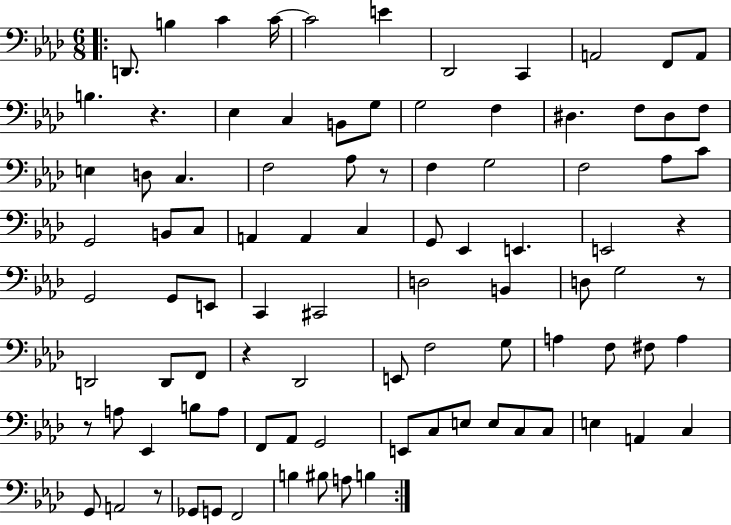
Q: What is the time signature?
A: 6/8